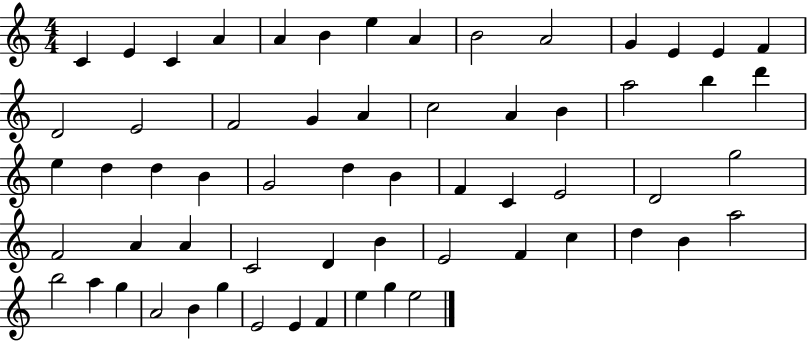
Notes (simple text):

C4/q E4/q C4/q A4/q A4/q B4/q E5/q A4/q B4/h A4/h G4/q E4/q E4/q F4/q D4/h E4/h F4/h G4/q A4/q C5/h A4/q B4/q A5/h B5/q D6/q E5/q D5/q D5/q B4/q G4/h D5/q B4/q F4/q C4/q E4/h D4/h G5/h F4/h A4/q A4/q C4/h D4/q B4/q E4/h F4/q C5/q D5/q B4/q A5/h B5/h A5/q G5/q A4/h B4/q G5/q E4/h E4/q F4/q E5/q G5/q E5/h